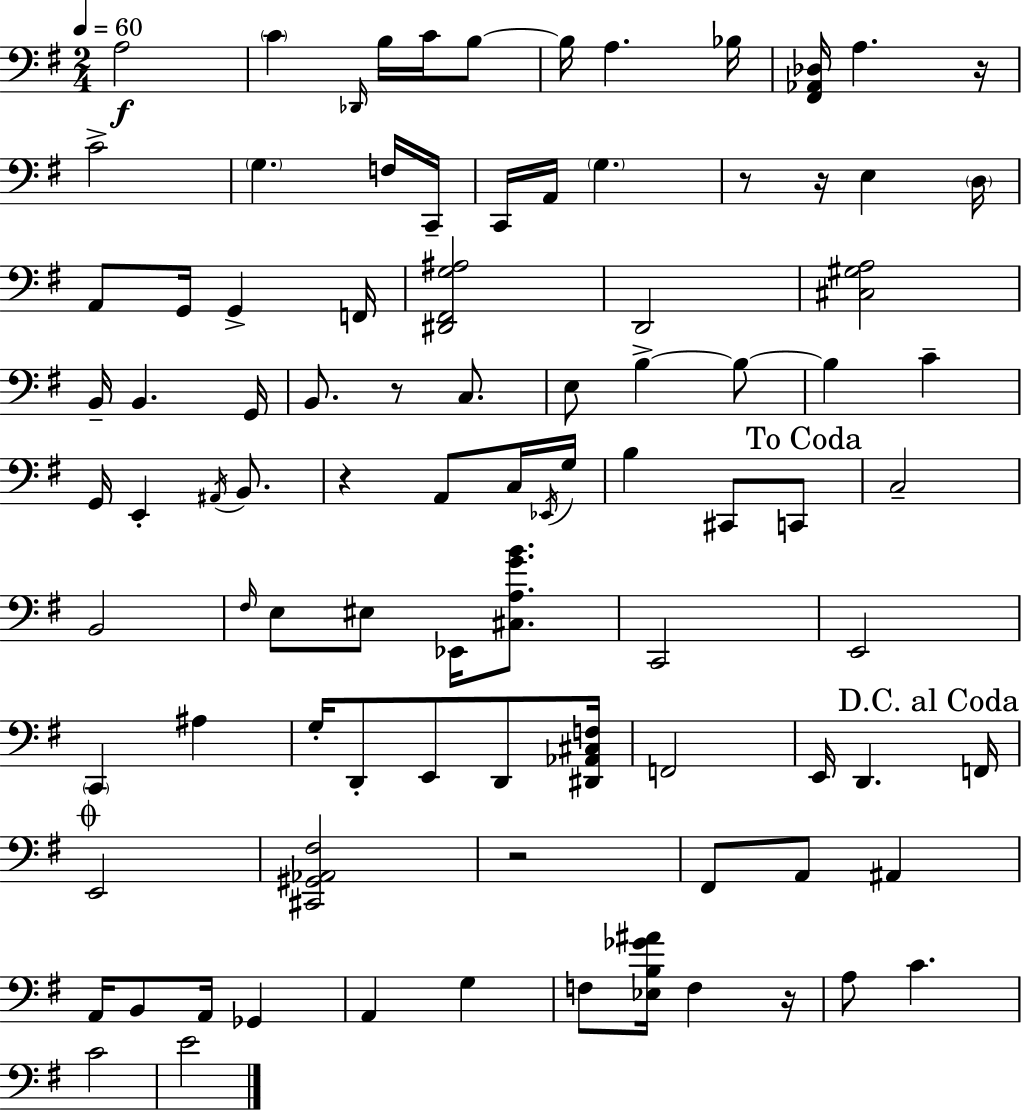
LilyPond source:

{
  \clef bass
  \numericTimeSignature
  \time 2/4
  \key e \minor
  \tempo 4 = 60
  a2\f | \parenthesize c'4 \grace { des,16 } b16 c'16 b8~ | b16 a4. bes16 | <fis, aes, des>16 a4. r16 | \break c'2-> | \parenthesize g4. f16 c,16-- | c,16 a,16 \parenthesize g4. | r8 r16 e4 \parenthesize d16 | \break a,8 g,16 g,4-> f,16 | <dis, fis, g ais>2 | d,2 | <cis gis a>2 | \break b,16-- b,4. g,16 | b,8. r8 c8. | e8 b4->~ b8~ | b4 c'4-- | \break g,16 e,4-. \acciaccatura { ais,16 } b,8. | r4 a,8 c16 \acciaccatura { ees,16 } g16 | b4 cis,8 c,8 | \once \override Score.RehearsalMark.break-visibility = #begin-of-line-invisible \once \override Score.RehearsalMark.self-alignment-X = #RIGHT \mark "To Coda" c2-- | \break b,2 | \grace { fis16 } e8 eis8 ees,16 <cis a g' b'>8. | c,2 | e,2 | \break \parenthesize c,4 ais4 | g16-. d,8-. e,8 d,8 <dis, aes, cis f>16 | f,2 | e,16 d,4. f,16 | \break \once \override Score.RehearsalMark.break-visibility = #begin-of-line-invisible \once \override Score.RehearsalMark.self-alignment-X = #RIGHT \mark "D.C. al Coda" <>^\markup { \musicglyph "scripts.coda" } e,2 | <cis, gis, aes, fis>2 | r2 | fis,8 a,8 ais,4 | \break a,16 b,8 a,16 ges,4 | a,4 g4 | f8 <ees b ges' ais'>16 f4 r16 | a8 c'4. | \break c'2 | e'2 | \bar "|."
}